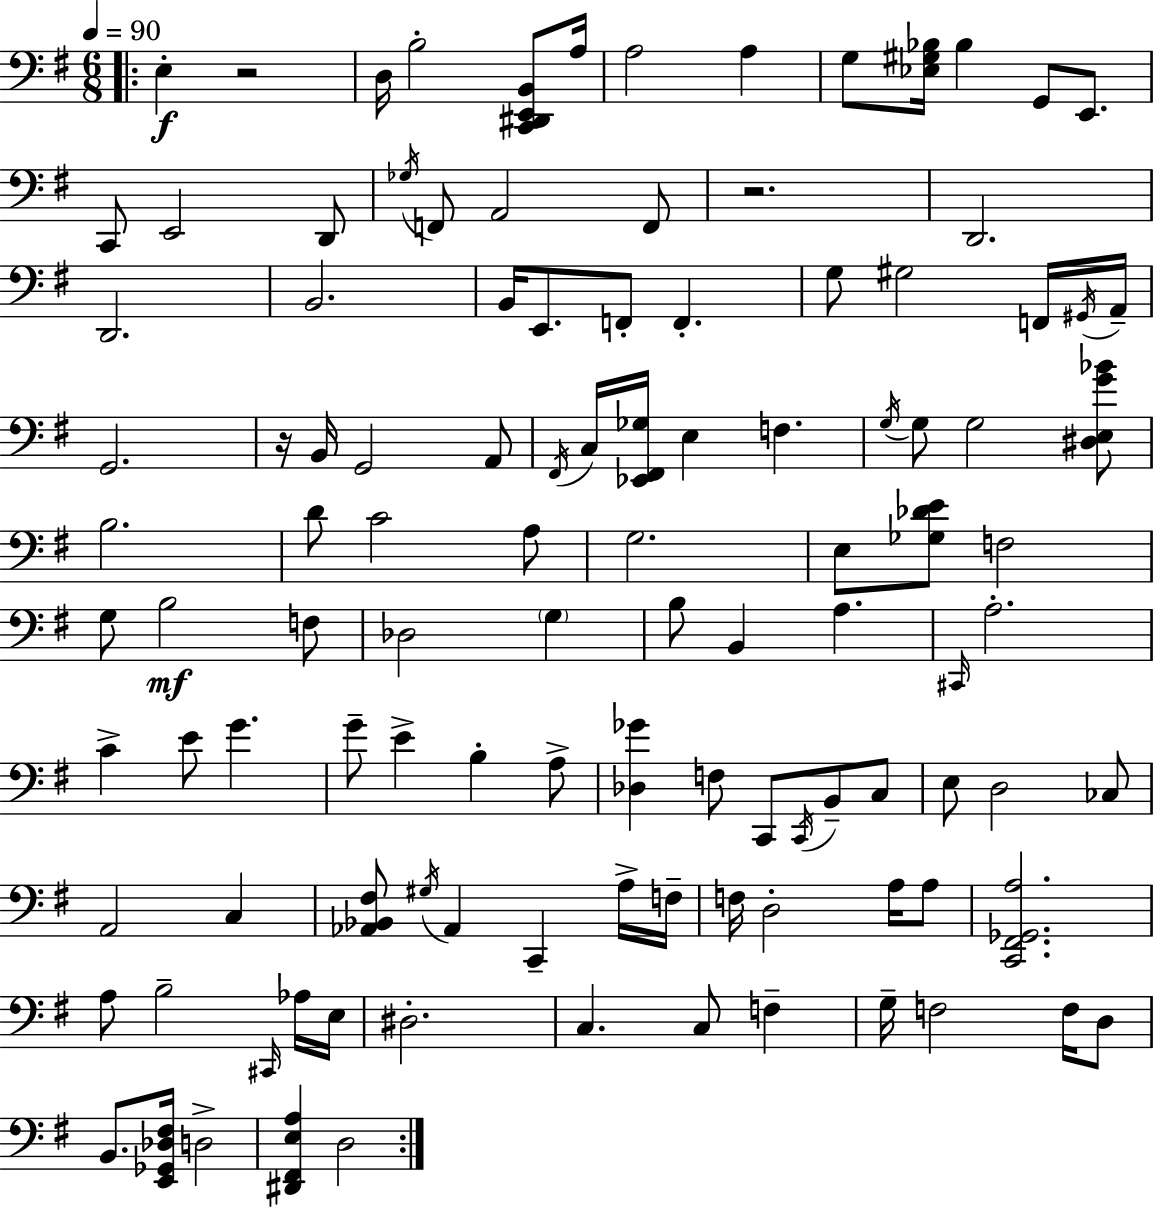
{
  \clef bass
  \numericTimeSignature
  \time 6/8
  \key e \minor
  \tempo 4 = 90
  \repeat volta 2 { \bar ".|:" e4-.\f r2 | d16 b2-. <c, dis, e, b,>8 a16 | a2 a4 | g8 <ees gis bes>16 bes4 g,8 e,8. | \break c,8 e,2 d,8 | \acciaccatura { ges16 } f,8 a,2 f,8 | r2. | d,2. | \break d,2. | b,2. | b,16 e,8. f,8-. f,4.-. | g8 gis2 f,16 \acciaccatura { gis,16 } a,16-- | \break g,2. | r16 b,16 g,2 a,8 | \acciaccatura { fis,16 } c16 <ees, fis, ges>16 e4 f4. | \acciaccatura { g16 } g8 g2 <dis e g' bes'>8 | \break b2. | d'8 c'2 a8 | g2. | e8 <ges des' e'>8 f2 | \break g8 b2\mf f8 | des2 \parenthesize g4 | b8 b,4 a4. | \grace { cis,16 } a2.-. | \break c'4-> e'8 g'4. | g'8-- e'4-> b4-. a8-> | <des ges'>4 f8 c,8 \acciaccatura { c,16 } b,8-- c8 | e8 d2 ces8 | \break a,2 c4 | <aes, bes, fis>8 \acciaccatura { gis16 } aes,4 c,4-- a16-> f16-- | f16 d2-. a16 a8 | <c, fis, ges, a>2. | \break a8 b2-- \grace { cis,16 } aes16 e16 | dis2.-. | c4. c8 f4-- | g16-- f2 f16 d8 | \break b,8. <e, ges, des fis>16 d2-> | <dis, fis, e a>4 d2 | }
}